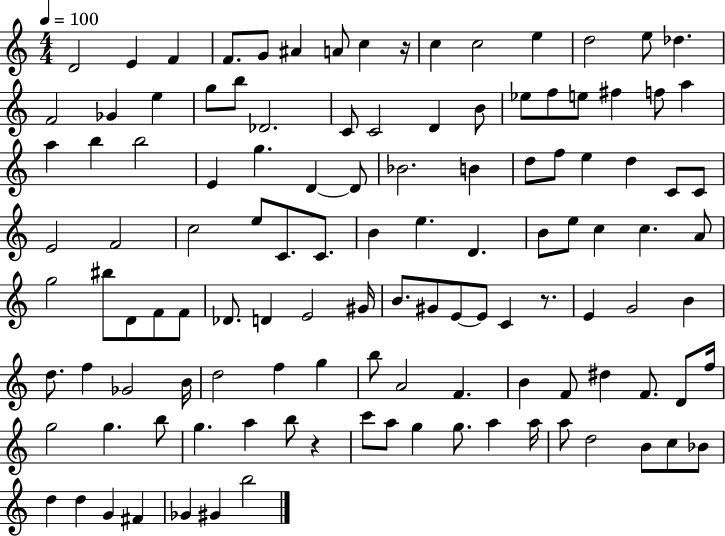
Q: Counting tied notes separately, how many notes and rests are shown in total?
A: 119